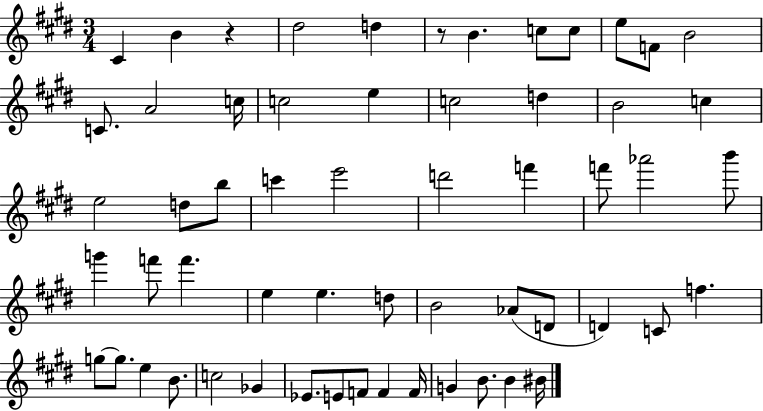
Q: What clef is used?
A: treble